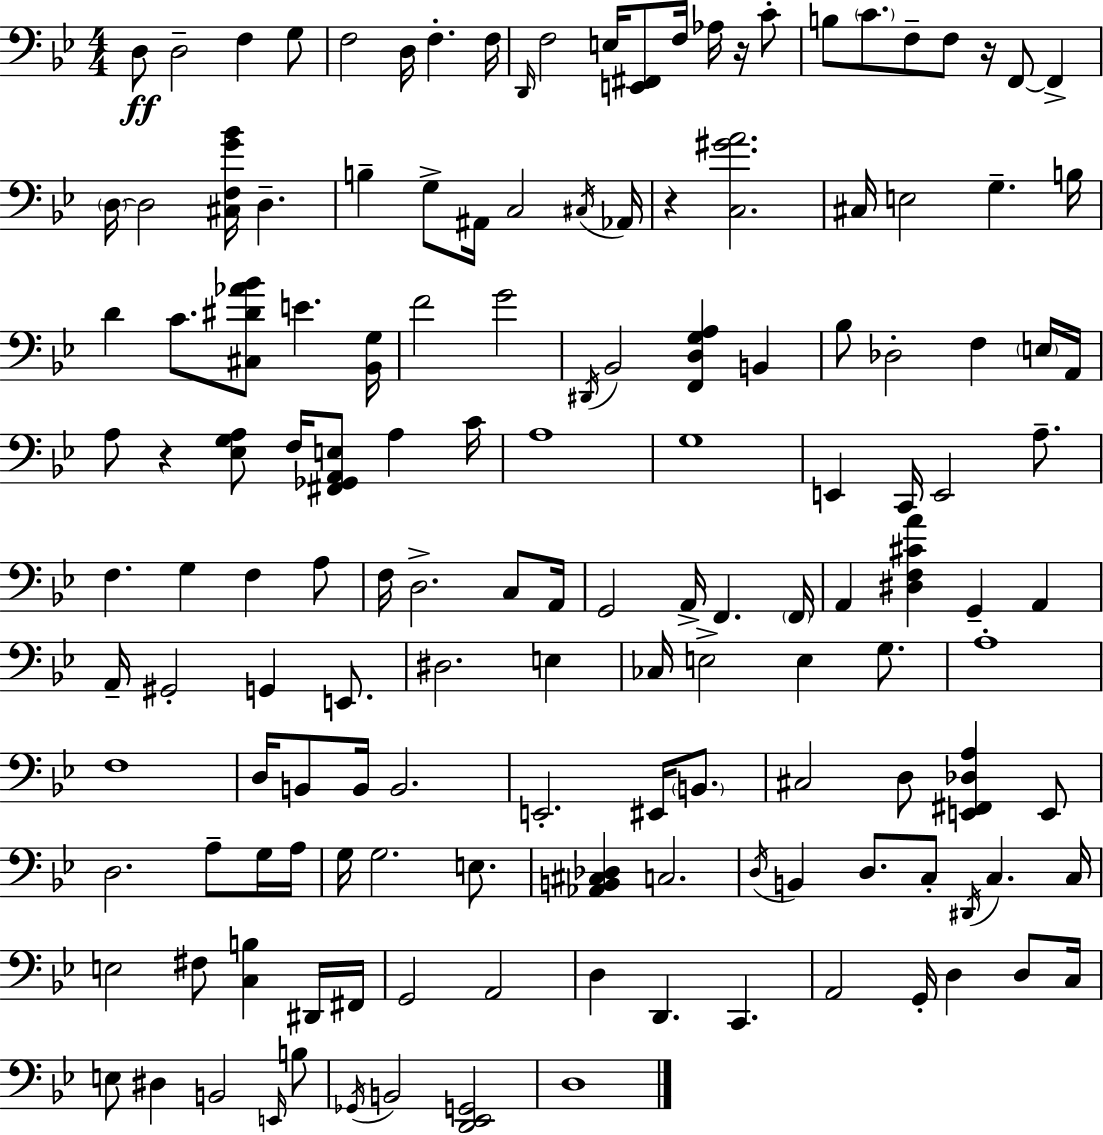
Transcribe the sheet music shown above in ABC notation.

X:1
T:
M:4/4
L:1/8
K:Gm clef=bass
!ff!D, !tenuto!D,4 F,2 G, | F,4 D,/2 .F,3 F,/2 | {D,,/2} F,4 =E,/2 [=E,,^F,,] =F,/2 _A,/2 z/2 .C | =B, C3/2 !tenuto!F, F, z/2 F,,- !accent!F,,2 |
D,/2- D,4 [^C,F,GB]/2 !tenuto!D,3 | !tenuto!=B,2 !accent!G, ^A,,/2 C,4 {/^C,/2} _A,,/2 | z2 [C,^GA]6 | ^C,/2 =E,4 !tenuto!G,3 =B,/2 |
D2 C3/2 [^C,^D_AB] =E3 [B,,G,]/2 | F4 G4 | {/^D,,/2} B,,4 [F,,=D,G,A,]2 =B,,2 | B, ._D,4 F,2 =E,/2 A,,/2 |
A, z2 [E,G,A,] F,/2 [^F,,_G,,A,,=E,] A,2 C/2 | A,8 | G,8 | =E,,2 C,,/2 =E,,4 !tenuto!A,3/2 |
F,3 G,2 F,2 A, | F,/2 !accent!D,6 C, A,,/2 | G,,4 !accent!A,,/2 F,,3 F,,/2 | A,,2 [^D,F,^CA]2 !tenuto!G,,2 A,,2 |
!tenuto!A,,/2 .^G,,4 =G,,2 =E,,3/2 | ^D,6 =E,2 | _C,/2 !accent!=E,4 =E,2 G,3/2 | .A,8 |
F,8 | D,/2 =B,, =B,,/2 =B,,6 | .=E,,6 ^E,,/2 =B,,3/2 | ^C,4 D, [=E,,^F,,_D,A,]2 =E,, |
D,6 !tenuto!A, G,/2 A,/2 | G,/2 G,6 =E,3/2 | [_A,,=B,,^C,_D,]2 =C,6 | {/D,/2} =B,,2 D,3/2 .C, {/^D,,/2} C,3 C,/2 |
=E,4 ^F, [C,=B,]2 ^D,,/2 ^F,,/2 | G,,4 A,,4 | D,2 D,,3 C,,3 | A,,4 .G,,/2 D,2 D, C,/2 |
=E, ^D,2 =B,,4 {=E,,/2} =B, | {/_G,,/2} =B,,4 [D,,E,,=G,,]4 | D,8 |]